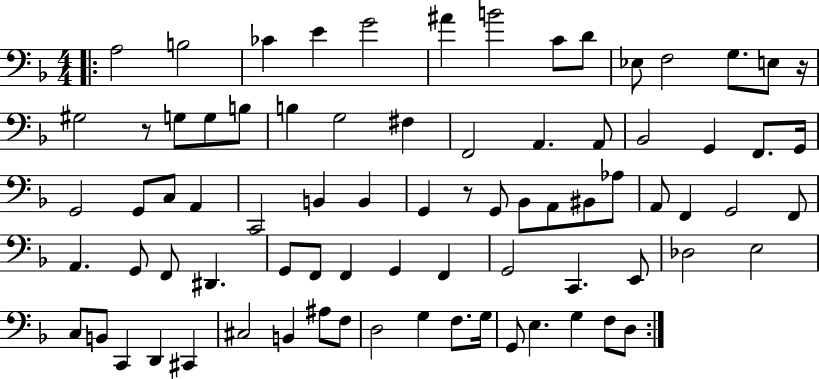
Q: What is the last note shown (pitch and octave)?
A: D3